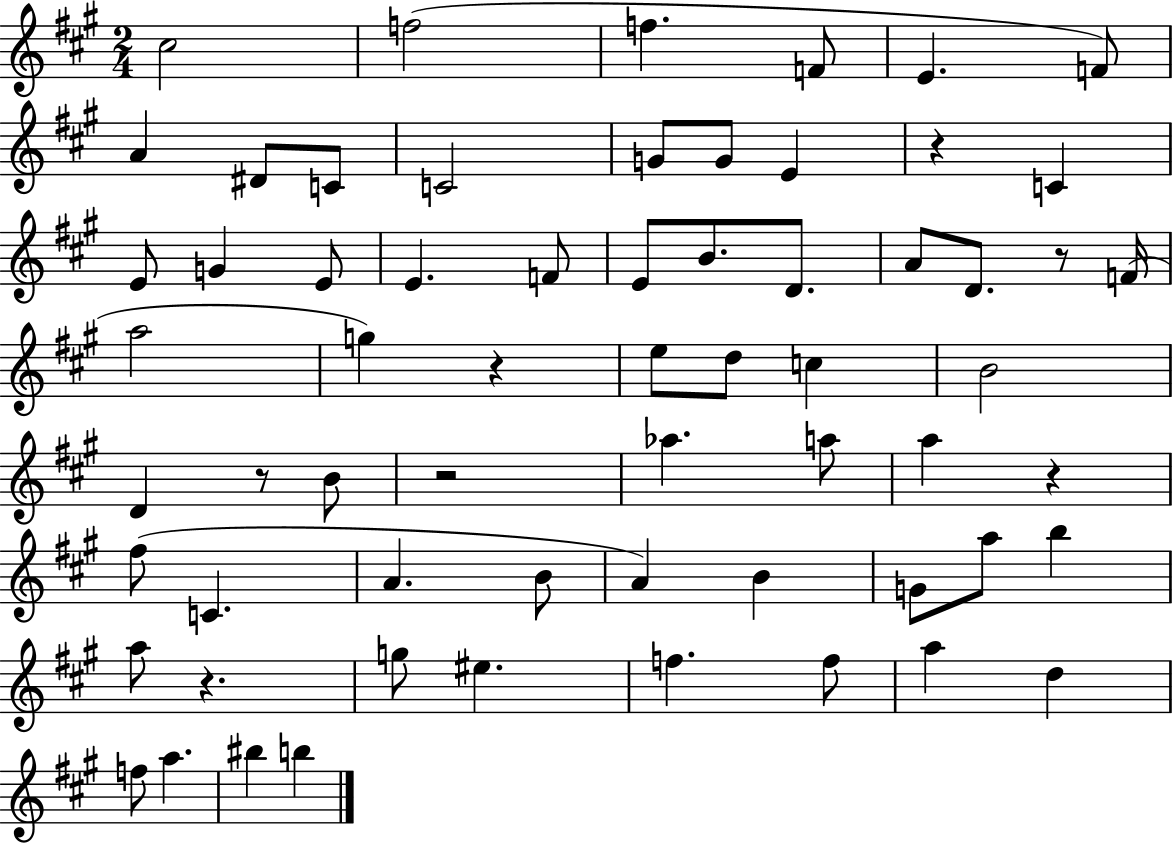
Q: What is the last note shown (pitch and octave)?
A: B5